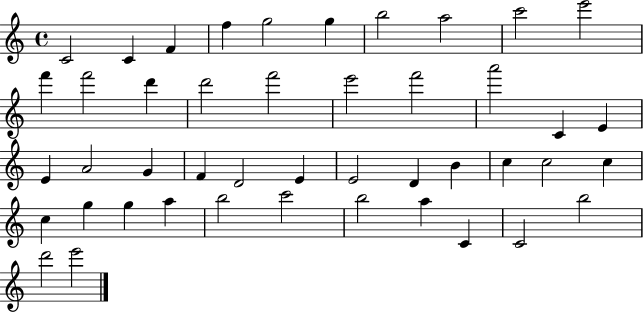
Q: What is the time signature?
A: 4/4